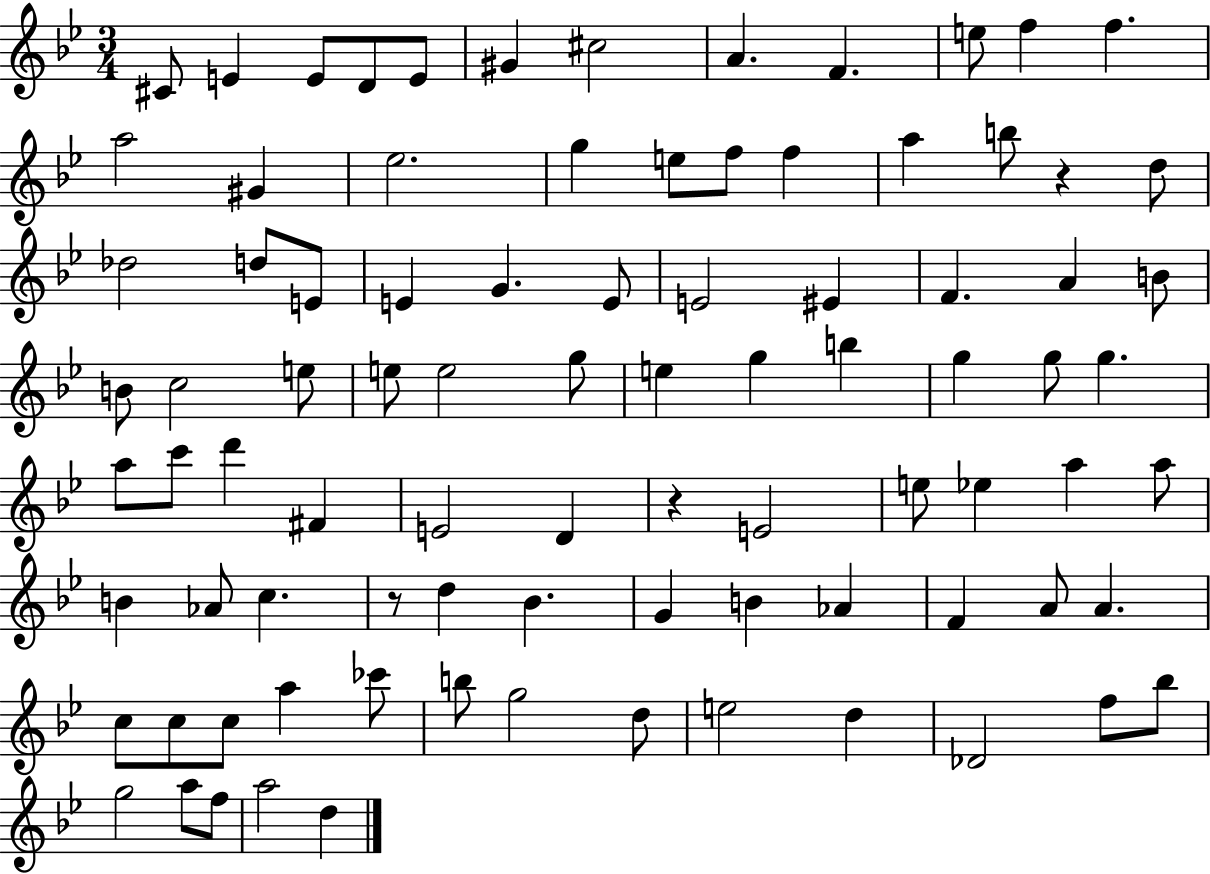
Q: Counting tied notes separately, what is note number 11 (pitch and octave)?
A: F5